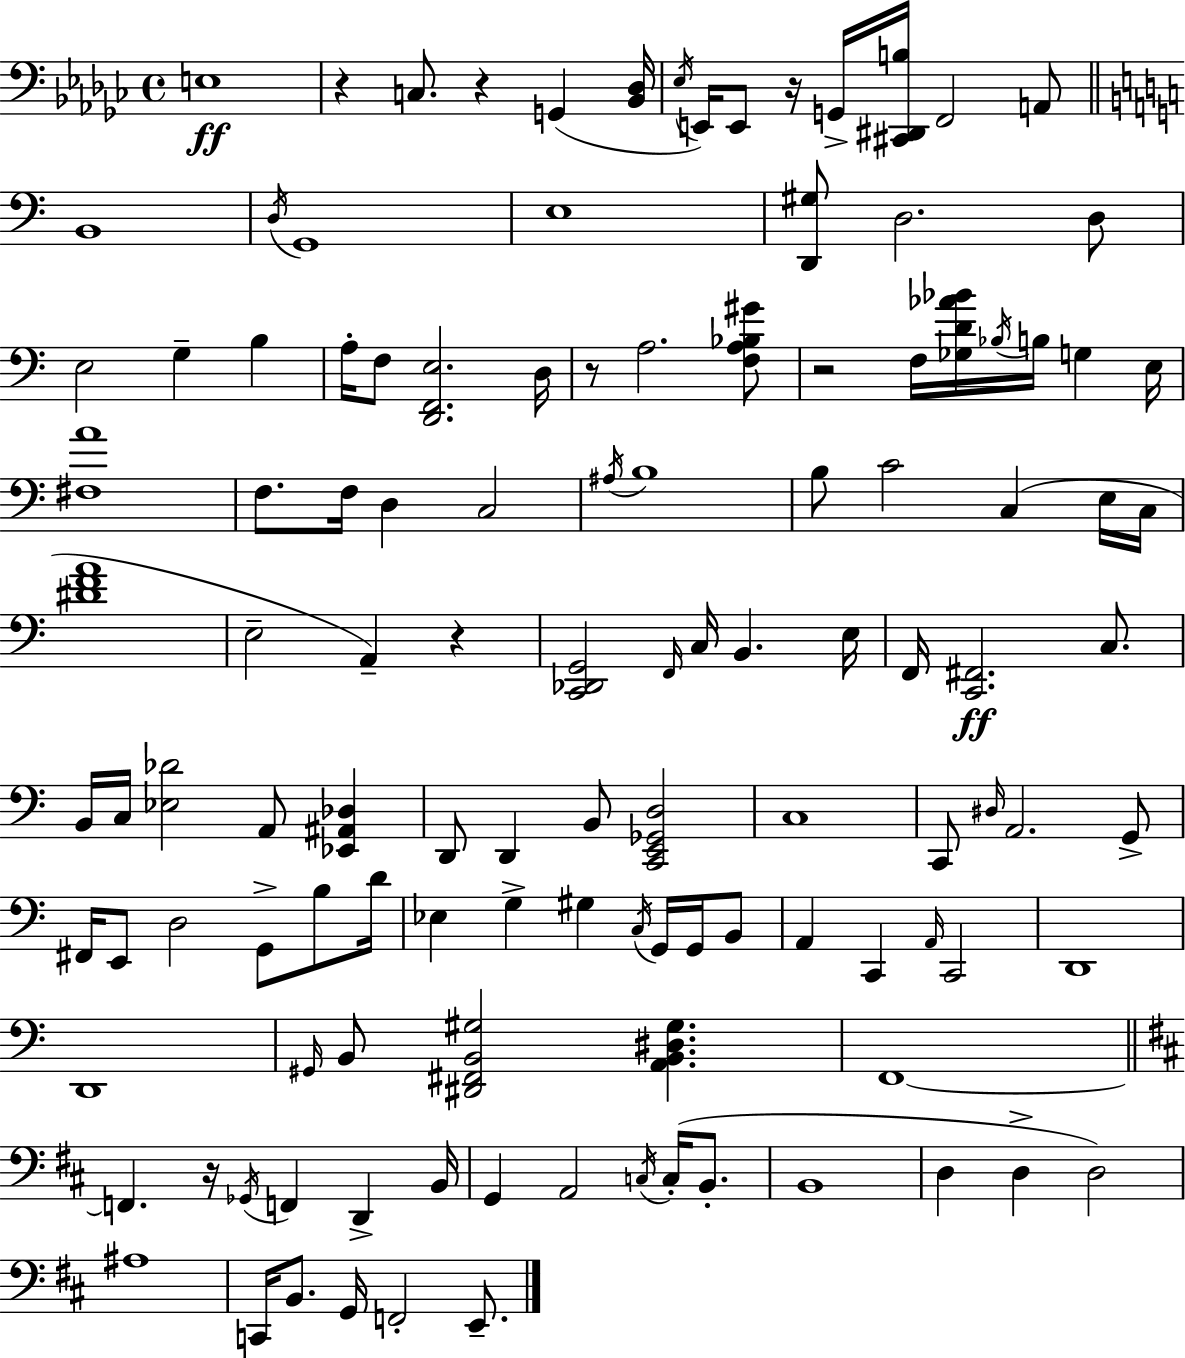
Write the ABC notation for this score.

X:1
T:
M:C
L:1/8
K:Ebm clef=bass
!ff!=E,8 | z2 =C,3/2 z2 (=G,,2 [B,,D,]/2 | {/E,/2} =E,,/2) =E,, z/2 !accent!=G,,/2 [^C,,^D,,=B,]/2 F,,4 =A,, ||
K:Am clef=bass
B,,8 | {/D,/2} G,,8 | E,8 | [D,,^G,] D,6 D, |
E,4 !tenuto!G,2 B,2 | .A,/2 F, [D,,F,,E,]6 D,/2 | z A,6 [F,A,_B,^G] | z4 F,/2 [_G,D_A_B]/2 {/_B,/2} =B,/2 =G,2 E,/2 |
[^F,A]8 | F,3/2 F,/2 D,2 C,4 | {/^A,/2} B,8 | B, C4 (C,2 E,/2 C,/2 |
[^DFA]8 | !tenuto!E,4 !tenuto!A,,2) z2 | [C,,_D,,G,,]4 {F,,/2} C,/2 B,,3 E,/2 | F,,/2 !ff![C,,^F,,]6 C,3/2 |
B,,/2 C,/2 [_E,_D]4 A,, [_E,,^A,,_D,]2 | D,, D,,2 B,, [C,,E,,_G,,D,]4 | C,8 | C,, {^D,/2} A,,6 !accent!G,, |
^F,,/2 E,, D,4 !accent!G,, B, D/2 | _E,2 !accent!G,2 ^G,2 {/C,/2} =G,,/2 =G,,/2 B,, | A,,2 C,,2 {A,,/2} C,,4 | D,,8 |
D,,8 | {^G,,/2} B,, [^D,,^F,,B,,^G,]4 [A,,B,,^D,^G,]3 | F,,8- ||
K:D clef=bass
=F,,3 z/2 {/_G,,/2} =F,,2 !accent!D,,2 B,,/2 | G,,2 A,,4 {/=C,/2} (.=C,/2 .B,,3/2 | B,,8 | D,2 !accent!D,2 D,4) |
^A,8 | =C,,/2 B,,3/2 G,,/2 .=F,,4 !tenuto!E,,3/2 |]